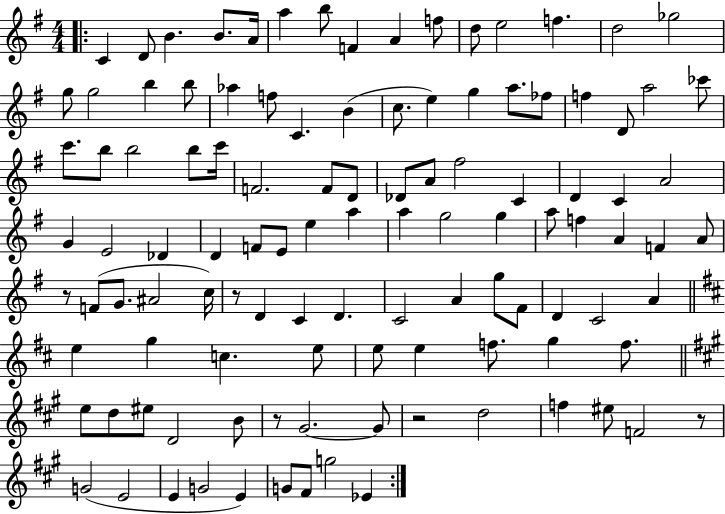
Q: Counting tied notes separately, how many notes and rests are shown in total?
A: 111